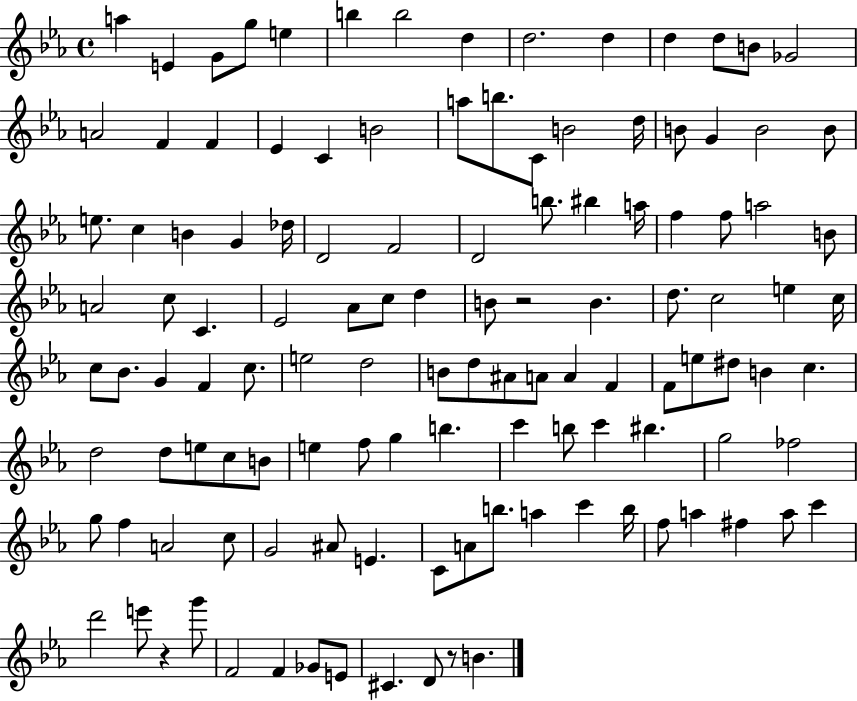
{
  \clef treble
  \time 4/4
  \defaultTimeSignature
  \key ees \major
  a''4 e'4 g'8 g''8 e''4 | b''4 b''2 d''4 | d''2. d''4 | d''4 d''8 b'8 ges'2 | \break a'2 f'4 f'4 | ees'4 c'4 b'2 | a''8 b''8. c'8 b'2 d''16 | b'8 g'4 b'2 b'8 | \break e''8. c''4 b'4 g'4 des''16 | d'2 f'2 | d'2 b''8. bis''4 a''16 | f''4 f''8 a''2 b'8 | \break a'2 c''8 c'4. | ees'2 aes'8 c''8 d''4 | b'8 r2 b'4. | d''8. c''2 e''4 c''16 | \break c''8 bes'8. g'4 f'4 c''8. | e''2 d''2 | b'8 d''8 ais'8 a'8 a'4 f'4 | f'8 e''8 dis''8 b'4 c''4. | \break d''2 d''8 e''8 c''8 b'8 | e''4 f''8 g''4 b''4. | c'''4 b''8 c'''4 bis''4. | g''2 fes''2 | \break g''8 f''4 a'2 c''8 | g'2 ais'8 e'4. | c'8 a'8 b''8. a''4 c'''4 b''16 | f''8 a''4 fis''4 a''8 c'''4 | \break d'''2 e'''8 r4 g'''8 | f'2 f'4 ges'8 e'8 | cis'4. d'8 r8 b'4. | \bar "|."
}